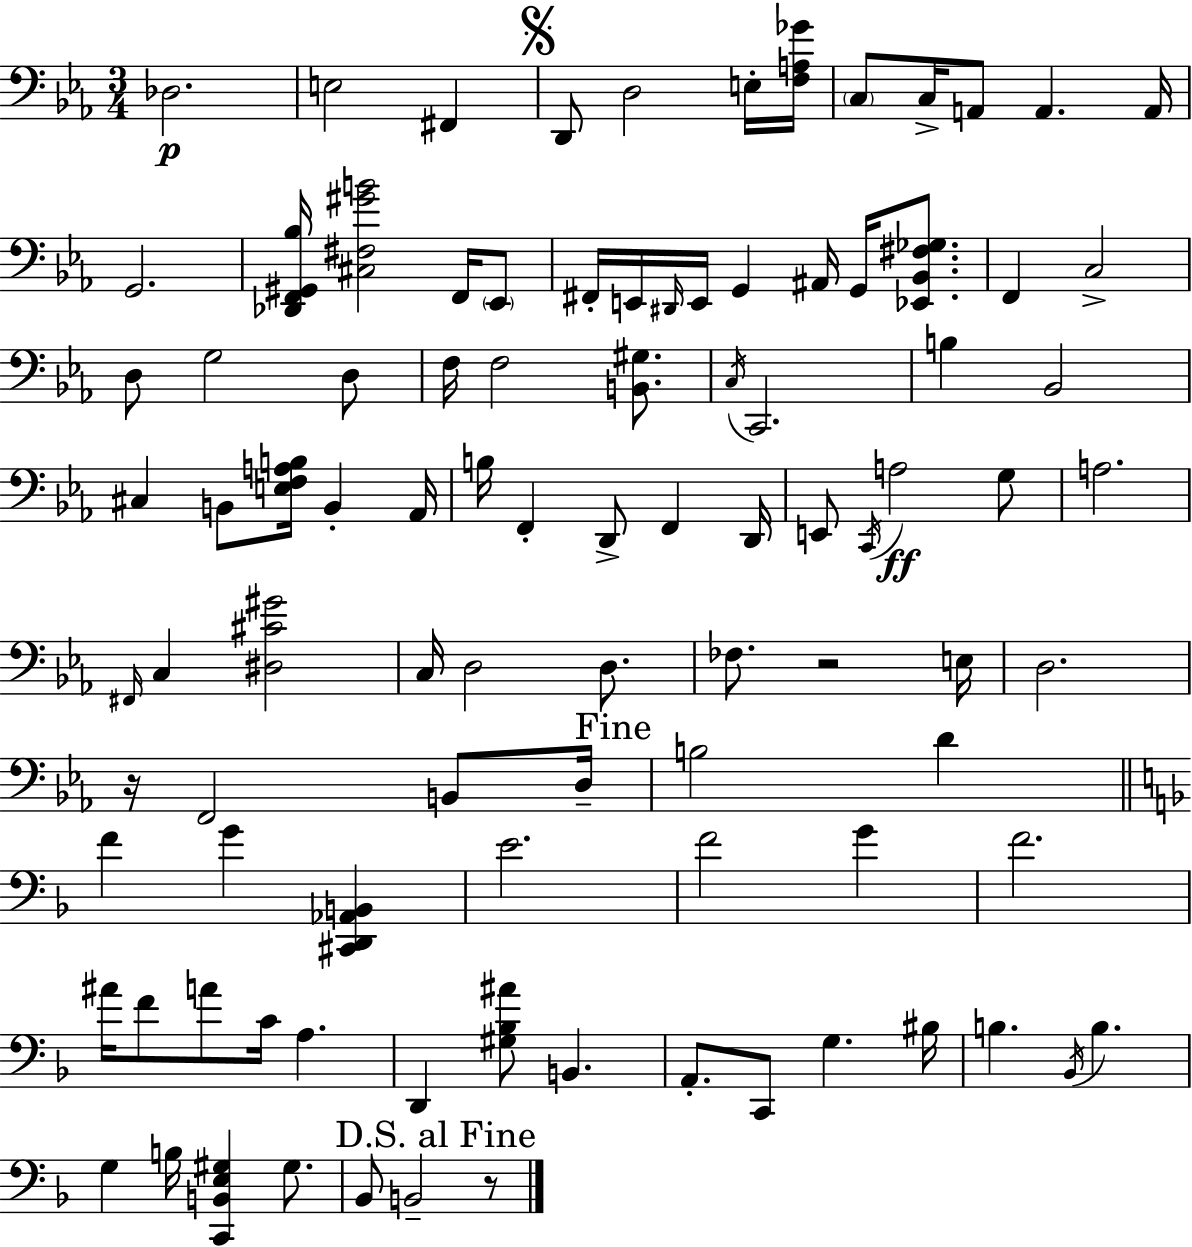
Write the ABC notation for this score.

X:1
T:
M:3/4
L:1/8
K:Eb clef=bass
!p!_D,6 | =E,4 ^F,,2 !segno!| D,, D,4 .=E,/2 [F,=A,_G]/2 | C, !accent!C,/2 =A,, =A,,3 =A,,/2 |
G,,6 | [_D,,F,,^G,,B,]/2 [^C,^F,^G=B]4 =F,,/2 E,, | .^F,,/2 =E,,/2 {^D,,/2} =E,,/2 G,,2 ^A,,/2 G,,/2 [_E,,B,,^F,_G,]3/2 | F,,2 !accent!C,4 |
D, G,4 D, | F,/2 F,4 [=B,,^G,]3/2 | {/C,/2} C,,6 | =B,2 _B,,4 |
^C,2 =B,, [=E,F,=A,=B,]/2 .=B,,2 _A,,/2 | =B,/2 .F,,2 !accent!D,, F,,2 D,,/2 | =E,, {/C,,/2} !ff!=A,4 G, | =A,6 |
{^F,,/2} C,2 [^D,^C^G]4 | C,/2 D,4 D,3/2 | _F,3/2 z4 =E,/2 | D,6 |
z/2 F,,4 =B,, !tenuto!D,/2 "^Fine"| =B,4 D2 ||
K:F clef=bass
F2 G2 [^C,,D,,_A,,=B,,]2 | E6 | F4 G2 | F6 |
^A/2 F =A C/2 =A,3 | D,,2 [^G,B,^A] =B,,3 | .A,,3/2 C,, G,3 ^B,/2 | =B,3 {/_B,,/2} =B,3 |
G,2 =B,/2 [C,,=B,,E,^G,]2 ^G,3/2 | B,, !tenuto!=B,,4 z "^D.S. al Fine"|]